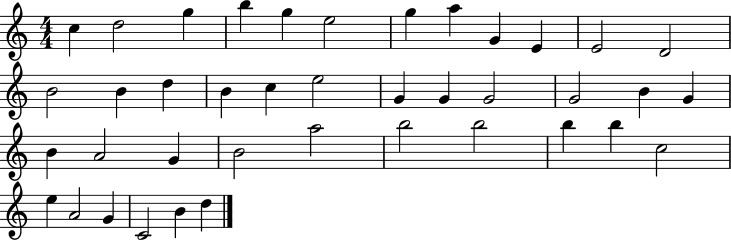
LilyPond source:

{
  \clef treble
  \numericTimeSignature
  \time 4/4
  \key c \major
  c''4 d''2 g''4 | b''4 g''4 e''2 | g''4 a''4 g'4 e'4 | e'2 d'2 | \break b'2 b'4 d''4 | b'4 c''4 e''2 | g'4 g'4 g'2 | g'2 b'4 g'4 | \break b'4 a'2 g'4 | b'2 a''2 | b''2 b''2 | b''4 b''4 c''2 | \break e''4 a'2 g'4 | c'2 b'4 d''4 | \bar "|."
}